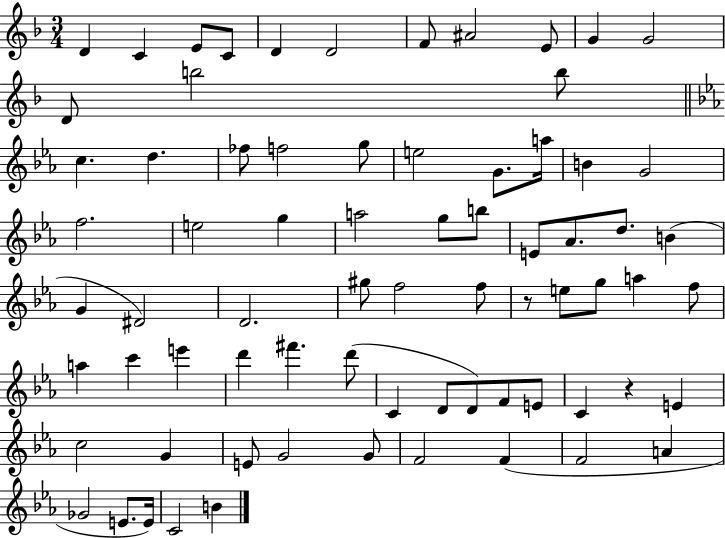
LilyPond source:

{
  \clef treble
  \numericTimeSignature
  \time 3/4
  \key f \major
  d'4 c'4 e'8 c'8 | d'4 d'2 | f'8 ais'2 e'8 | g'4 g'2 | \break d'8 b''2 b''8 | \bar "||" \break \key c \minor c''4. d''4. | fes''8 f''2 g''8 | e''2 g'8. a''16 | b'4 g'2 | \break f''2. | e''2 g''4 | a''2 g''8 b''8 | e'8 aes'8. d''8. b'4( | \break g'4 dis'2) | d'2. | gis''8 f''2 f''8 | r8 e''8 g''8 a''4 f''8 | \break a''4 c'''4 e'''4 | d'''4 fis'''4. d'''8( | c'4 d'8 d'8) f'8 e'8 | c'4 r4 e'4 | \break c''2 g'4 | e'8 g'2 g'8 | f'2 f'4( | f'2 a'4 | \break ges'2 e'8. e'16) | c'2 b'4 | \bar "|."
}